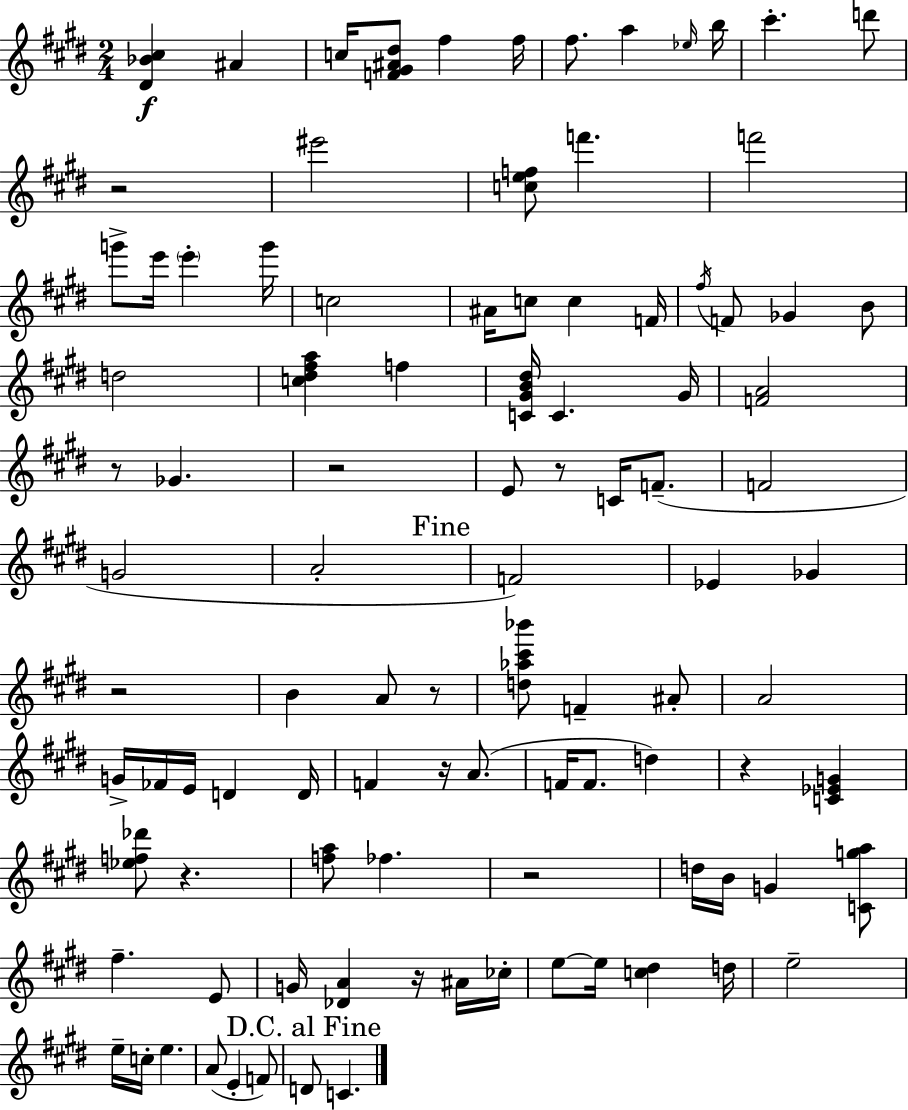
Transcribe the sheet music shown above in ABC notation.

X:1
T:
M:2/4
L:1/8
K:E
!f![D_Bc]2 ^A2 | =c/2 [=FG^Ad] ^f2 ^f/2 | f3/2 a2 {_e/2} b/2 | .c'3 =d' |
z4 | ^e'4 | [=ce=f] =f'3 | =f'4 |
!accent!=g' e'/2 .e'2 =g'/2 | =c4 | ^A/2 =c =c2 =F/2 | {/f/2} =F _G2 B |
=d4 | [=cdfa]2 =f2 | [=CGBd]/2 =C3 G/2 | [=FA]4 |
z _G3 | z4 | E z =C/2 (!tenuto!=F3/2 | =F4 |
=G4 | .A4 "^Fine"| =F4) | _E2 _G2 |
z4 | B2 A z | [=d_ac'_b'] !tenuto!=F2 .^A | A4 |
!accent!=G/2 _F/2 E/2 =D2 =D/2 | =F2 z/2 (A3/2 | =F/2 =F3/2 =d2) | z2 [=C_E=G]2 |
[_e=f_d'] z3 | [=fa] _f3 | z4 | =d/2 B/2 =G2 [=C=ga] |
!tenuto!f3 E | =G/2 [_DA]2 z/2 ^A/2 ._c/2 | e- e/2 [=cd]2 =d/2 | !tenuto!e4 |
!tenuto!e/2 .=c/2 e3 | (A .E2 =F) | =D =C3 "^D.C. al Fine"|]